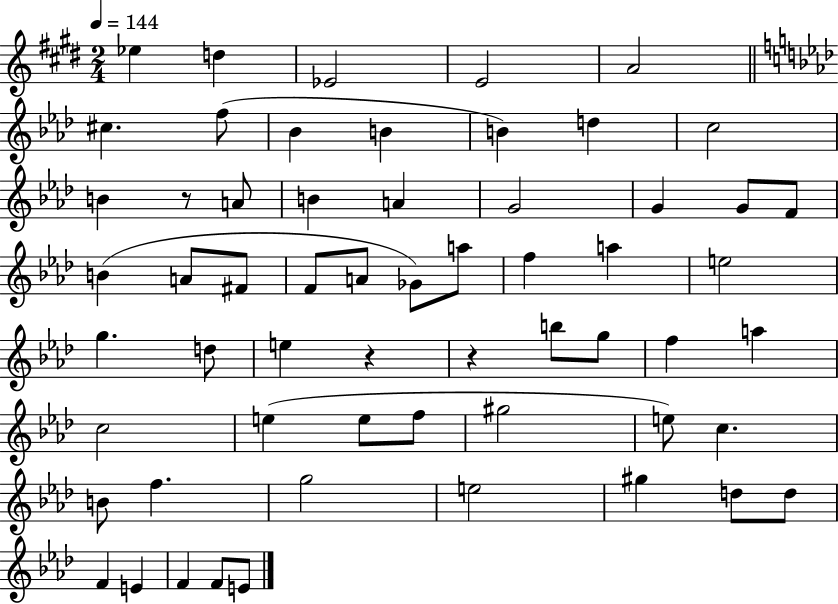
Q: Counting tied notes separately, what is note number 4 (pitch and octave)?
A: E4